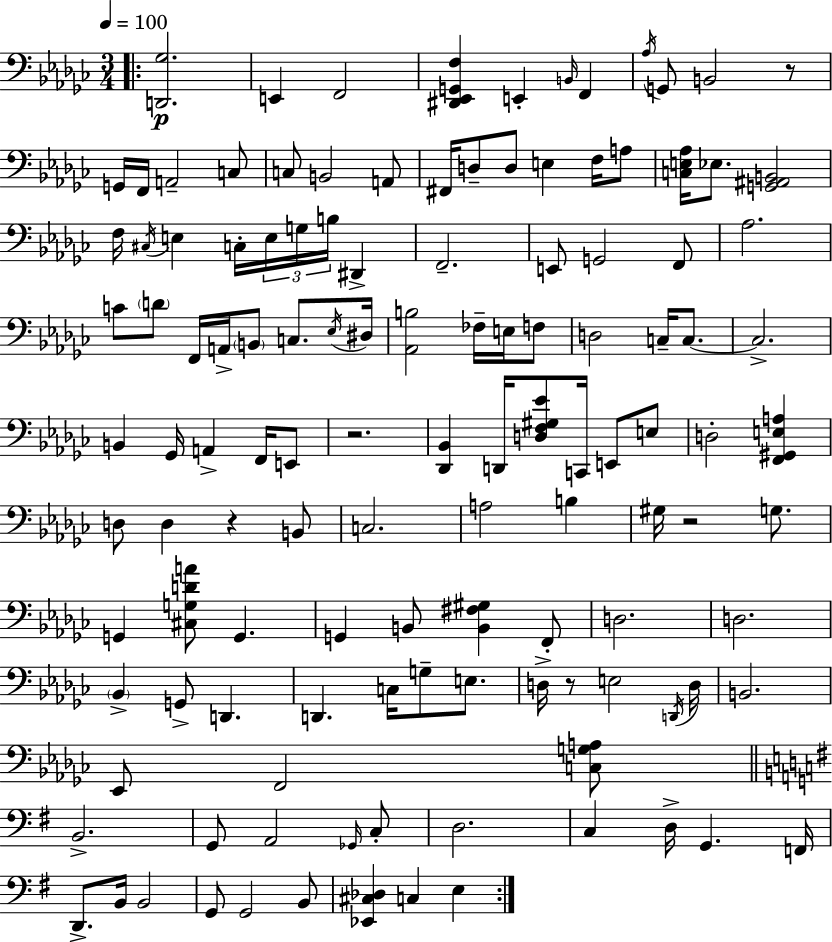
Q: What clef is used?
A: bass